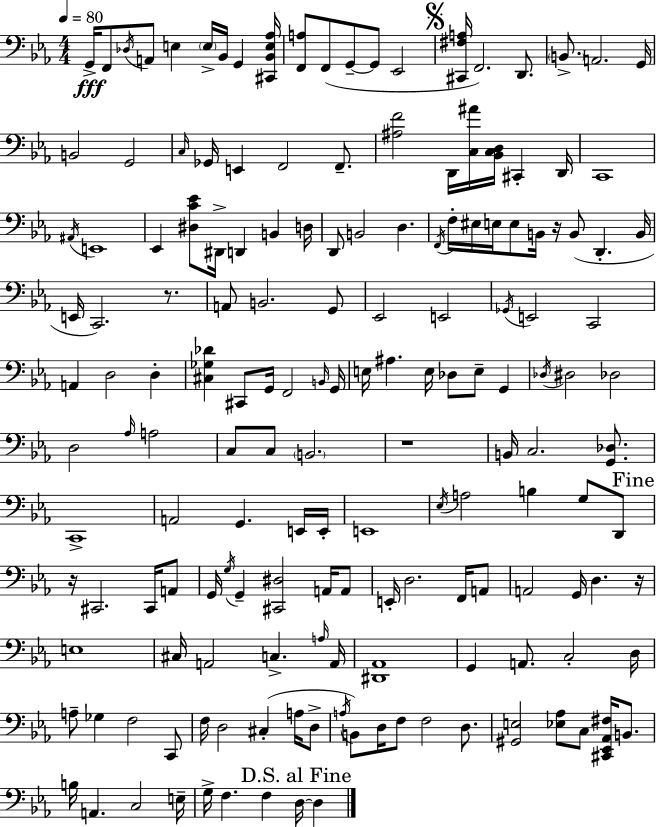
G2/s F2/e {Db3/s} A2/e E3/q E3/s Bb2/s G2/q [C#2,Bb2,E3,Ab3]/s [F2,A3]/e F2/e G2/e G2/e Eb2/h [C#2,F#3,A3]/s F2/h. D2/e. B2/e. A2/h. G2/s B2/h G2/h {C3/s} Gb2/s E2/q F2/h F2/e. [A#3,F4]/h D2/s [C3,A#4]/s [Bb2,C3,D3]/s C#2/q D2/s C2/w {A#2/s} E2/w Eb2/q [D#3,C4,Eb4]/e D#2/s D2/q B2/q D3/s D2/e B2/h D3/q. {F2/s} F3/s E#3/s E3/s E3/e B2/s R/s B2/e D2/q. B2/s E2/s C2/h. R/e. A2/e B2/h. G2/e Eb2/h E2/h {Gb2/s} E2/h C2/h A2/q D3/h D3/q [C#3,Gb3,Db4]/q C#2/e G2/s F2/h {B2/s} G2/s E3/s A#3/q. E3/s Db3/e E3/e G2/q {Db3/s} D#3/h Db3/h D3/h {Ab3/s} A3/h C3/e C3/e B2/h. R/w B2/s C3/h. [G2,Db3]/e. C2/w A2/h G2/q. E2/s E2/s E2/w {Eb3/s} A3/h B3/q G3/e D2/e R/s C#2/h. C#2/s A2/e G2/s {G3/s} G2/q [C#2,D#3]/h A2/s A2/e E2/s D3/h. F2/s A2/e A2/h G2/s D3/q. R/s E3/w C#3/s A2/h C3/q. {A3/s} A2/s [D#2,Ab2]/w G2/q A2/e. C3/h D3/s A3/e Gb3/q F3/h C2/e F3/s D3/h C#3/q A3/s D3/e {A3/s} B2/e D3/s F3/e F3/h D3/e. [G#2,E3]/h [Eb3,Ab3]/e C3/e [C#2,Eb2,Ab2,F#3]/s B2/e. B3/s A2/q. C3/h E3/s G3/s F3/q. F3/q D3/s D3/q